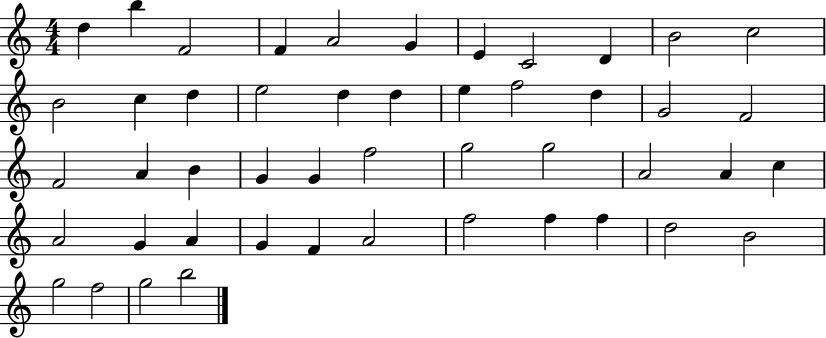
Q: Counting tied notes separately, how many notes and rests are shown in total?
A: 48